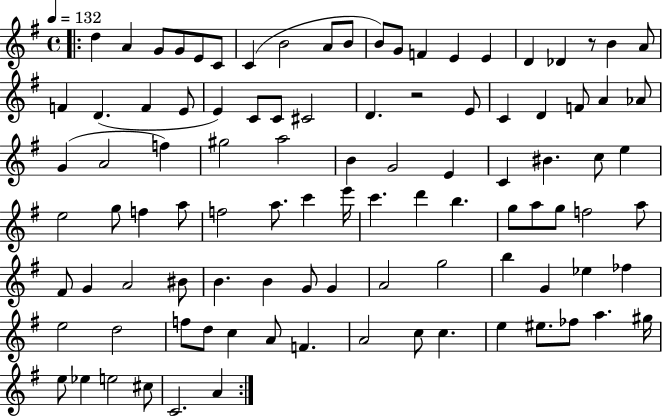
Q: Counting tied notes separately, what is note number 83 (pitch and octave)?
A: F4